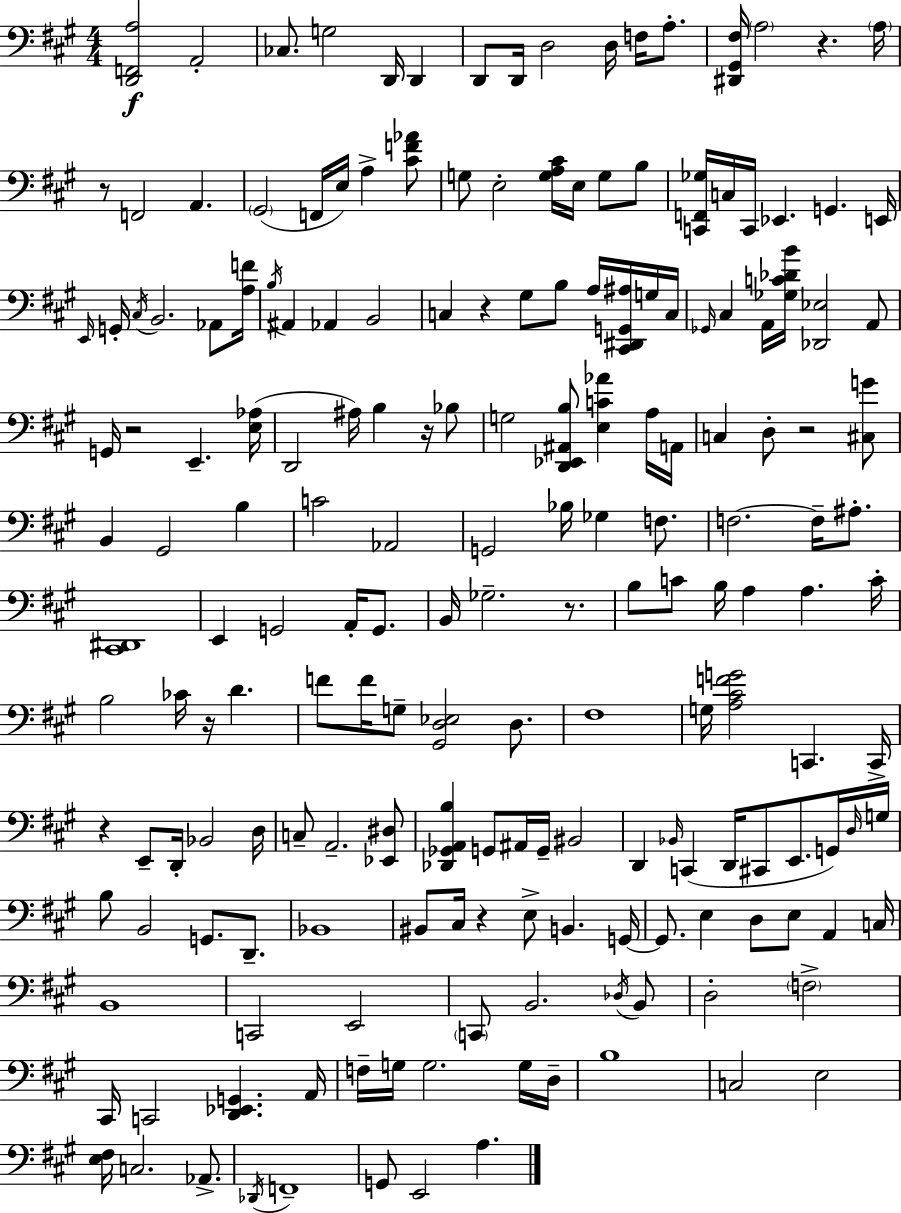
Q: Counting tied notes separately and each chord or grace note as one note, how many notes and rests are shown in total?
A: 186